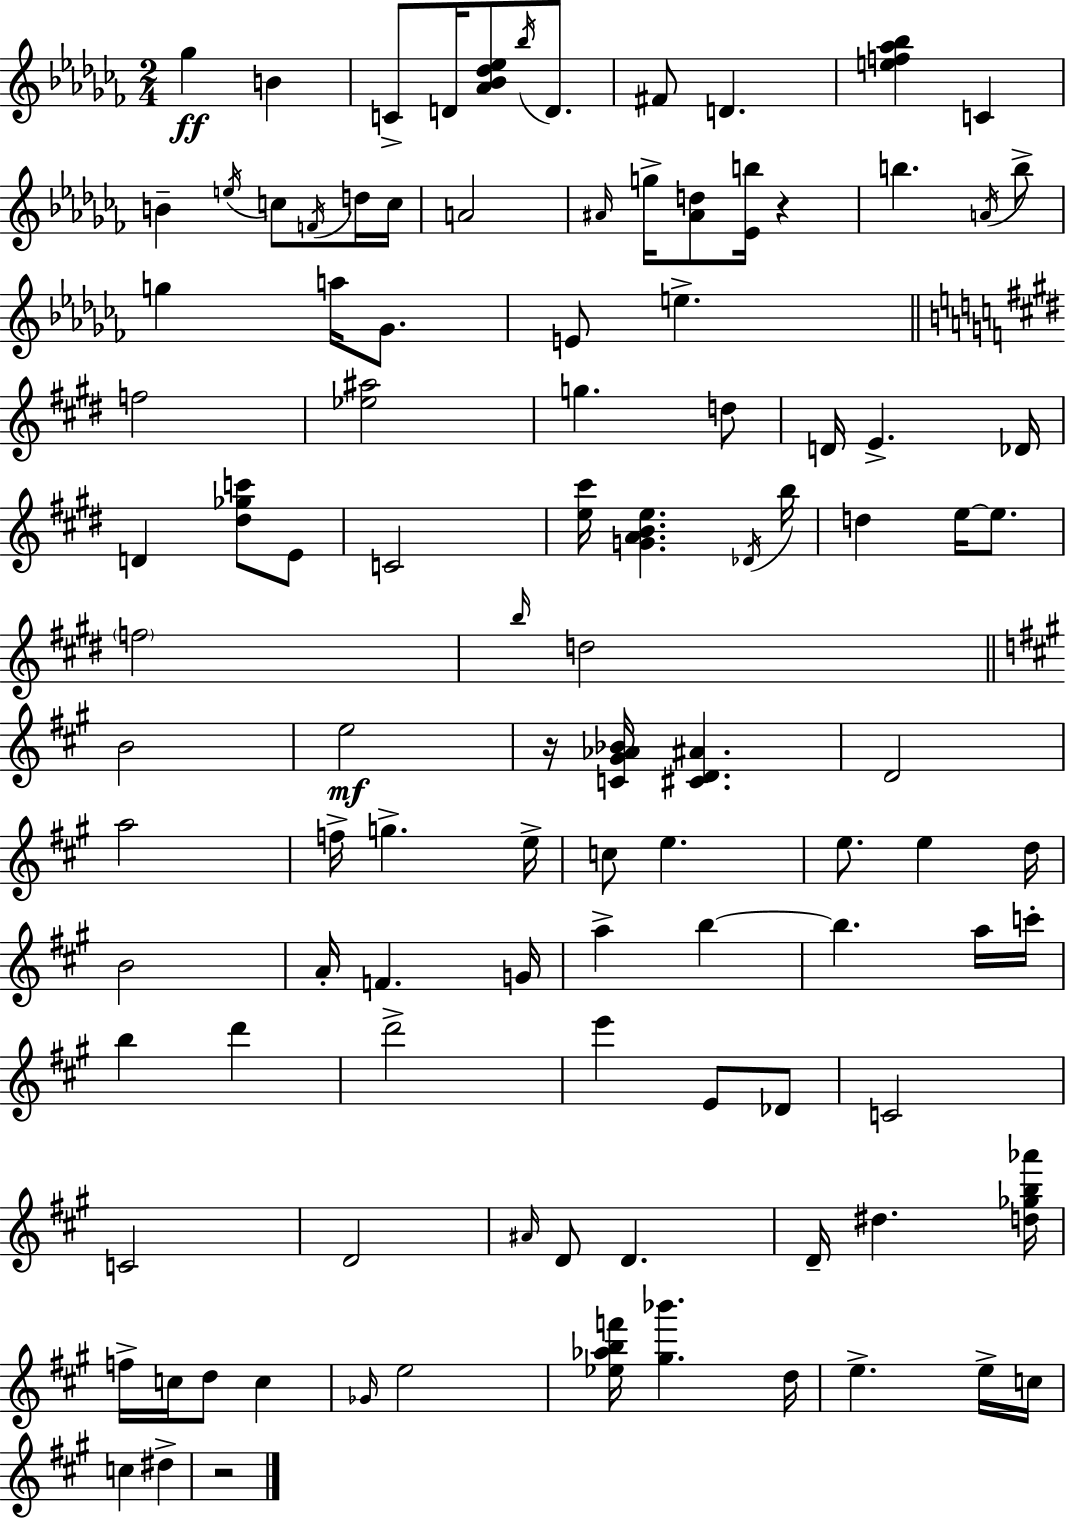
{
  \clef treble
  \numericTimeSignature
  \time 2/4
  \key aes \minor
  ges''4\ff b'4 | c'8-> d'16 <aes' bes' des'' ees''>8 \acciaccatura { bes''16 } d'8. | fis'8 d'4. | <e'' f'' aes'' bes''>4 c'4 | \break b'4-- \acciaccatura { e''16 } c''8 \acciaccatura { f'16 } d''16 c''16 | a'2 | \grace { ais'16 } g''16-> <ais' d''>8 <ees' b''>16 r4 | b''4. \acciaccatura { a'16 } b''8-> | \break g''4 a''16 ges'8. | e'8 e''4.-> | \bar "||" \break \key e \major f''2 | <ees'' ais''>2 | g''4. d''8 | d'16 e'4.-> des'16 | \break d'4 <dis'' ges'' c'''>8 e'8 | c'2 | <e'' cis'''>16 <g' a' b' e''>4. \acciaccatura { des'16 } b''16 | d''4 e''16~ e''8. | \break \parenthesize f''2 | \grace { b''16 } d''2 | \bar "||" \break \key a \major b'2 | e''2\mf | r16 <c' gis' aes' bes'>16 <cis' d' ais'>4. | d'2 | \break a''2 | f''16-> g''4.-> e''16-> | c''8 e''4. | e''8. e''4 d''16 | \break b'2 | a'16-. f'4. g'16 | a''4-> b''4~ | b''4. a''16 c'''16-. | \break b''4 d'''4 | d'''2-> | e'''4 e'8 des'8 | c'2 | \break c'2 | d'2 | \grace { ais'16 } d'8 d'4. | d'16-- dis''4. <d'' ges'' b'' aes'''>16 | \break f''16-> c''16 d''8 c''4 | \grace { ges'16 } e''2 | <ees'' aes'' b'' f'''>16 <gis'' bes'''>4. d''16 | e''4.-> e''16-> c''16 | \break c''4 dis''4-> | r2 | \bar "|."
}